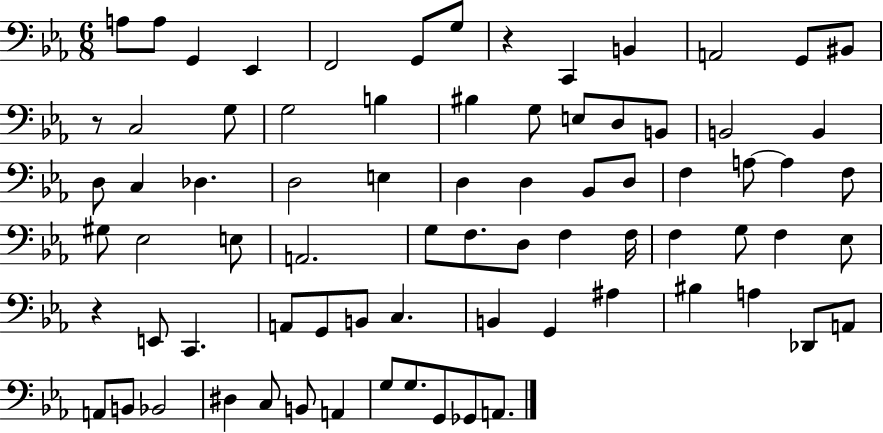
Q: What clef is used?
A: bass